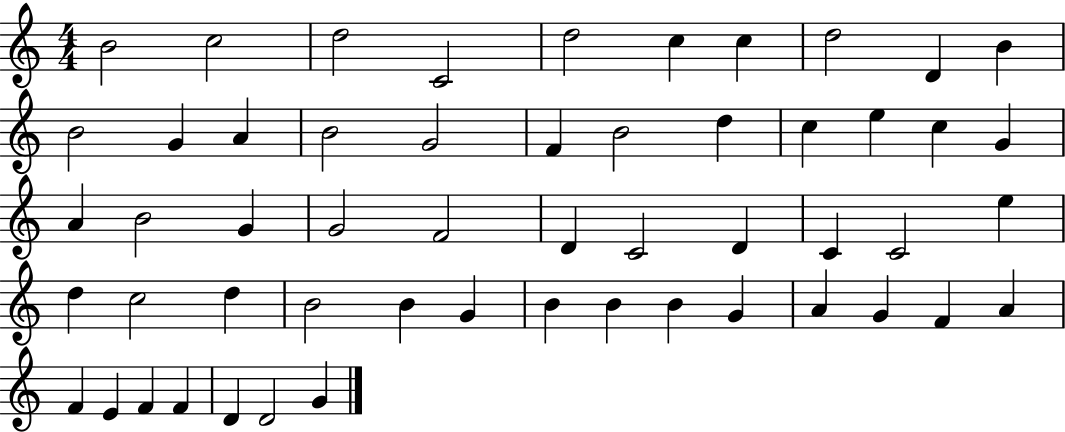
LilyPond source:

{
  \clef treble
  \numericTimeSignature
  \time 4/4
  \key c \major
  b'2 c''2 | d''2 c'2 | d''2 c''4 c''4 | d''2 d'4 b'4 | \break b'2 g'4 a'4 | b'2 g'2 | f'4 b'2 d''4 | c''4 e''4 c''4 g'4 | \break a'4 b'2 g'4 | g'2 f'2 | d'4 c'2 d'4 | c'4 c'2 e''4 | \break d''4 c''2 d''4 | b'2 b'4 g'4 | b'4 b'4 b'4 g'4 | a'4 g'4 f'4 a'4 | \break f'4 e'4 f'4 f'4 | d'4 d'2 g'4 | \bar "|."
}